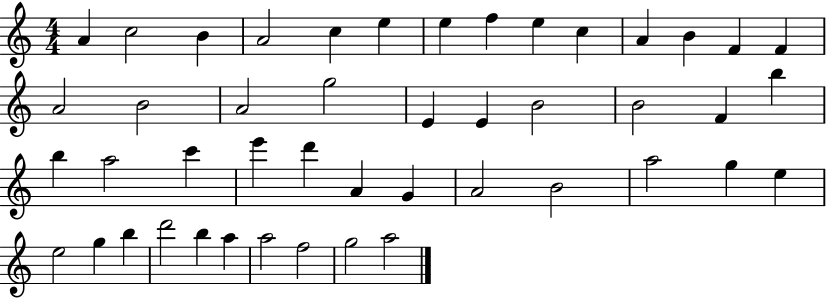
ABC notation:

X:1
T:
M:4/4
L:1/8
K:C
A2 c4 B2 | A4 c2 e2 | e2 f2 e2 c2 | A2 B2 F2 F2 |
A4 B4 | A4 g4 | E2 E2 B4 | B4 F2 b2 |
b2 a4 c'2 | e'2 d'2 A2 G2 | A4 B4 | a4 g2 e2 |
e4 g2 b2 | d'4 b2 a2 | a4 f4 | g4 a4 |]